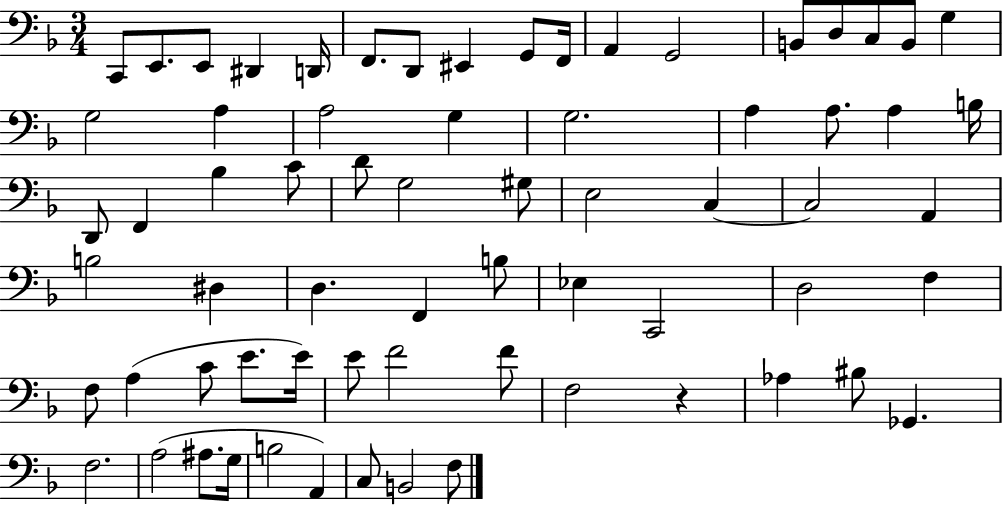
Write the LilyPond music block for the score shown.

{
  \clef bass
  \numericTimeSignature
  \time 3/4
  \key f \major
  c,8 e,8. e,8 dis,4 d,16 | f,8. d,8 eis,4 g,8 f,16 | a,4 g,2 | b,8 d8 c8 b,8 g4 | \break g2 a4 | a2 g4 | g2. | a4 a8. a4 b16 | \break d,8 f,4 bes4 c'8 | d'8 g2 gis8 | e2 c4~ | c2 a,4 | \break b2 dis4 | d4. f,4 b8 | ees4 c,2 | d2 f4 | \break f8 a4( c'8 e'8. e'16) | e'8 f'2 f'8 | f2 r4 | aes4 bis8 ges,4. | \break f2. | a2( ais8. g16 | b2 a,4) | c8 b,2 f8 | \break \bar "|."
}